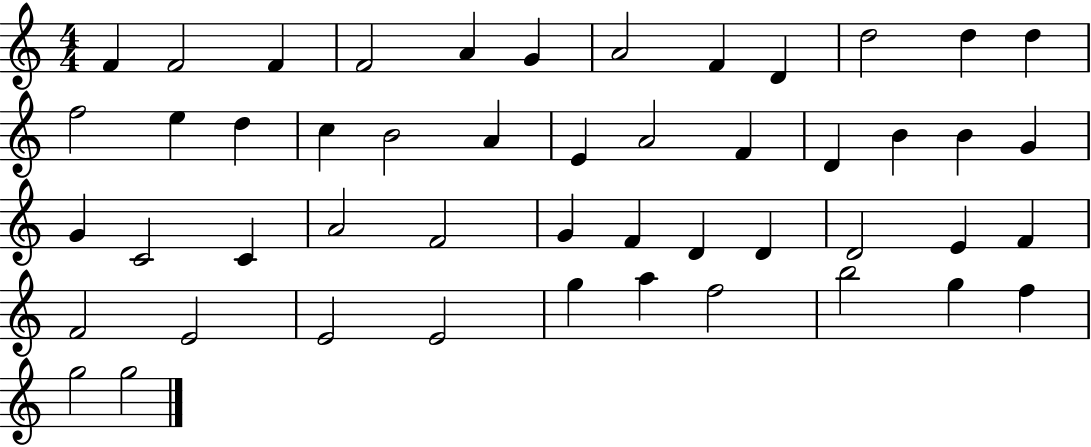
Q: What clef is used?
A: treble